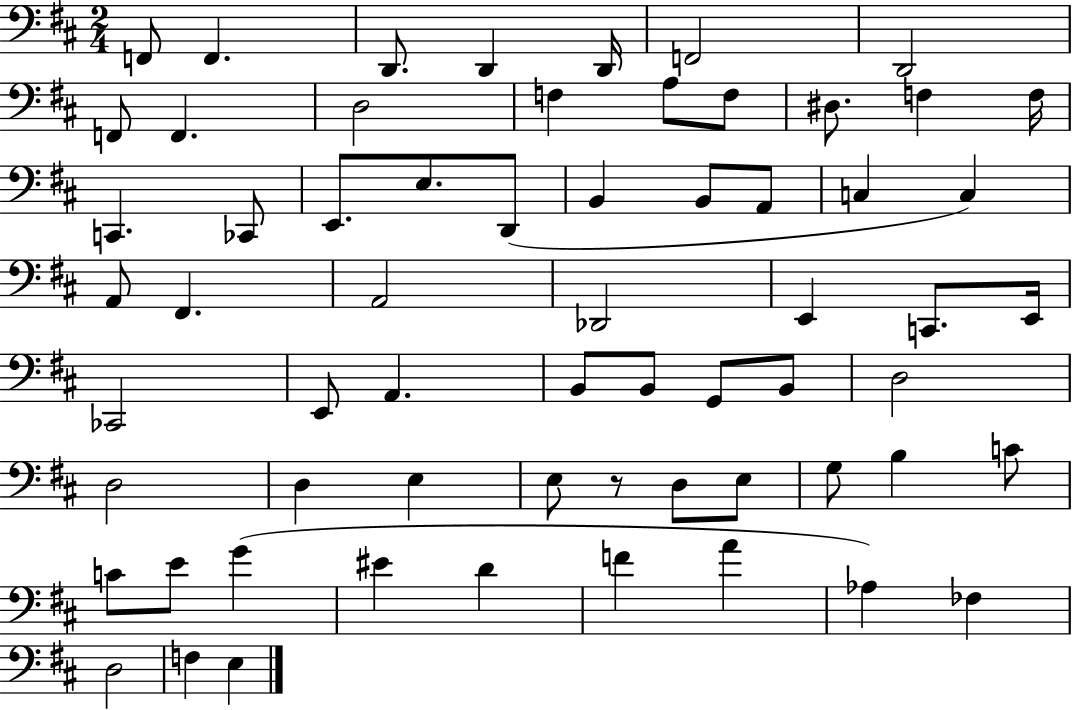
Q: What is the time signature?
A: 2/4